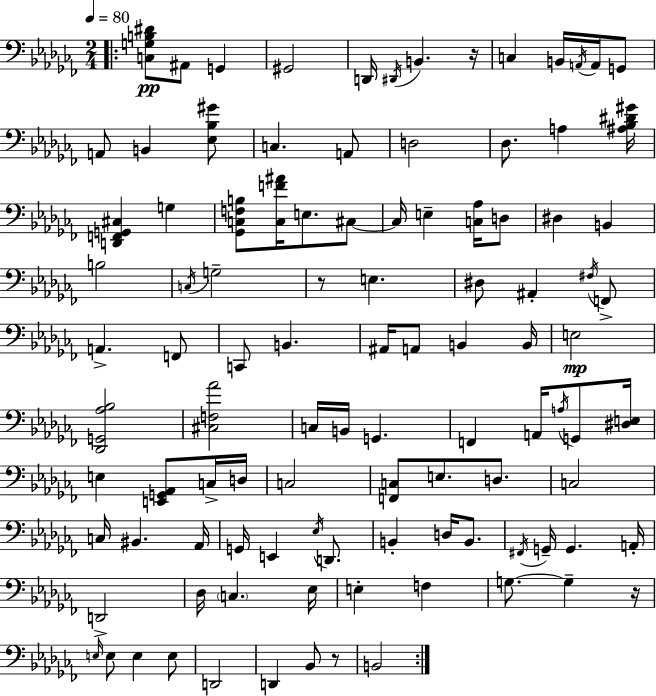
{
  \clef bass
  \numericTimeSignature
  \time 2/4
  \key aes \minor
  \tempo 4 = 80
  \repeat volta 2 { \bar ".|:" <c g b dis'>8\pp ais,8 g,4 | gis,2 | d,16 \acciaccatura { dis,16 } b,4. r16 | c4 b,16 \acciaccatura { a,16 } a,16 g,8 | \break a,8 b,4 <ees bes gis'>8 | c4. a,8 | d2 | des8. a4 <ais bes dis' gis'>16 | \break <d, f, g, cis>4 g4 | <ges, c f b>8 <c f' ais'>16 e8. cis8~ | cis16 e4-- <c aes>16 d8 | dis4 b,4 | \break b2 | \acciaccatura { c16 } g2-- | r8 e4. | dis8 ais,4-. \acciaccatura { fis16 } f,8-> | \break a,4.-> f,8 | c,8 b,4. | ais,16 a,8 b,4 b,16 | e2\mp | \break <des, g, aes bes>2 | <cis f aes'>2 | c16 b,16 g,4. | f,4 a,16 \acciaccatura { a16 } g,8 <dis e>16 | \break e4 <e, g, aes,>8 c16-> d16 | c2 | <f, c>8 e8. d8. | c2 | \break c16 bis,4. aes,16 | g,16 e,4 \acciaccatura { ees16 } d,8. | b,4-. d16 b,8. | \acciaccatura { fis,16 } g,16-- g,4. a,16-. | \break d,2-> | des16 \parenthesize c4. ees16 | e4-. f4 | g8.~ g4-- r16 | \break \grace { e16 } e8 e4 e8 | d,2 | d,4 bes,8 r8 | b,2 | \break }
}